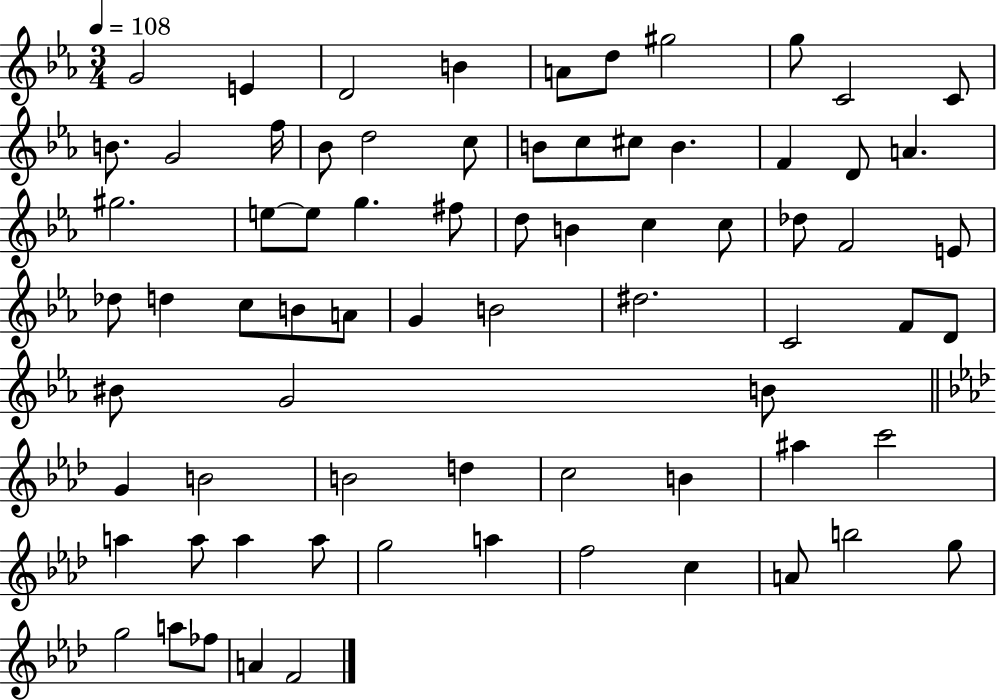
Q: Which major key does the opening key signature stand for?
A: Eb major